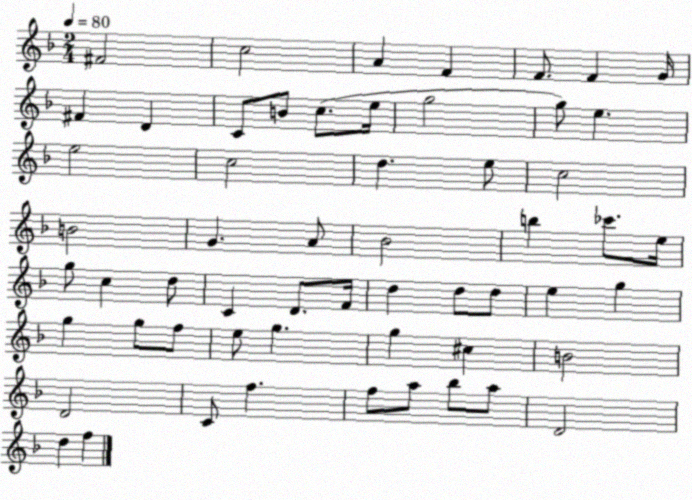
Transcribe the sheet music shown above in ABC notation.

X:1
T:
M:2/4
L:1/8
Q:1/4=80
K:F
^F4 | c4 | A2 F2 | F3/2 F2 G/2 |
^F2 D2 | C =B (c3/2 e/2 | g4 | g) e3 |
e4 | c4 | d3 e | c4 |
=B4 | G3 A | B4 | =b2 _c'3/2 e/2 |
g c2 d | C2 D3/2 F/2 | d2 d d | e2 g2 |
g2 g f | e g3 | g2 ^c2 | =B4 |
D4 | C f3 | f a b a | D4 |
d2 f2 |]